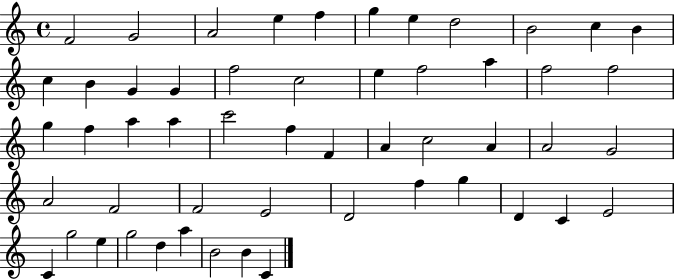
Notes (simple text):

F4/h G4/h A4/h E5/q F5/q G5/q E5/q D5/h B4/h C5/q B4/q C5/q B4/q G4/q G4/q F5/h C5/h E5/q F5/h A5/q F5/h F5/h G5/q F5/q A5/q A5/q C6/h F5/q F4/q A4/q C5/h A4/q A4/h G4/h A4/h F4/h F4/h E4/h D4/h F5/q G5/q D4/q C4/q E4/h C4/q G5/h E5/q G5/h D5/q A5/q B4/h B4/q C4/q